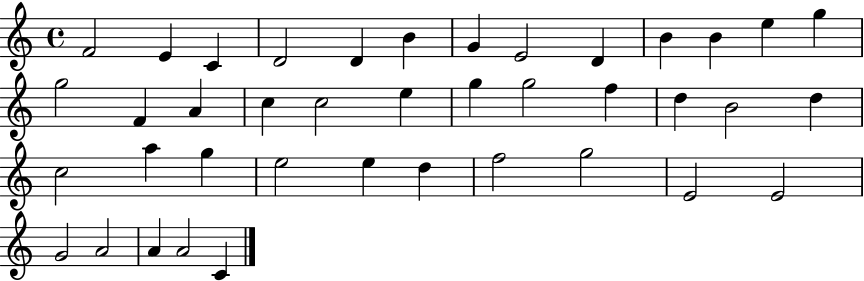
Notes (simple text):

F4/h E4/q C4/q D4/h D4/q B4/q G4/q E4/h D4/q B4/q B4/q E5/q G5/q G5/h F4/q A4/q C5/q C5/h E5/q G5/q G5/h F5/q D5/q B4/h D5/q C5/h A5/q G5/q E5/h E5/q D5/q F5/h G5/h E4/h E4/h G4/h A4/h A4/q A4/h C4/q